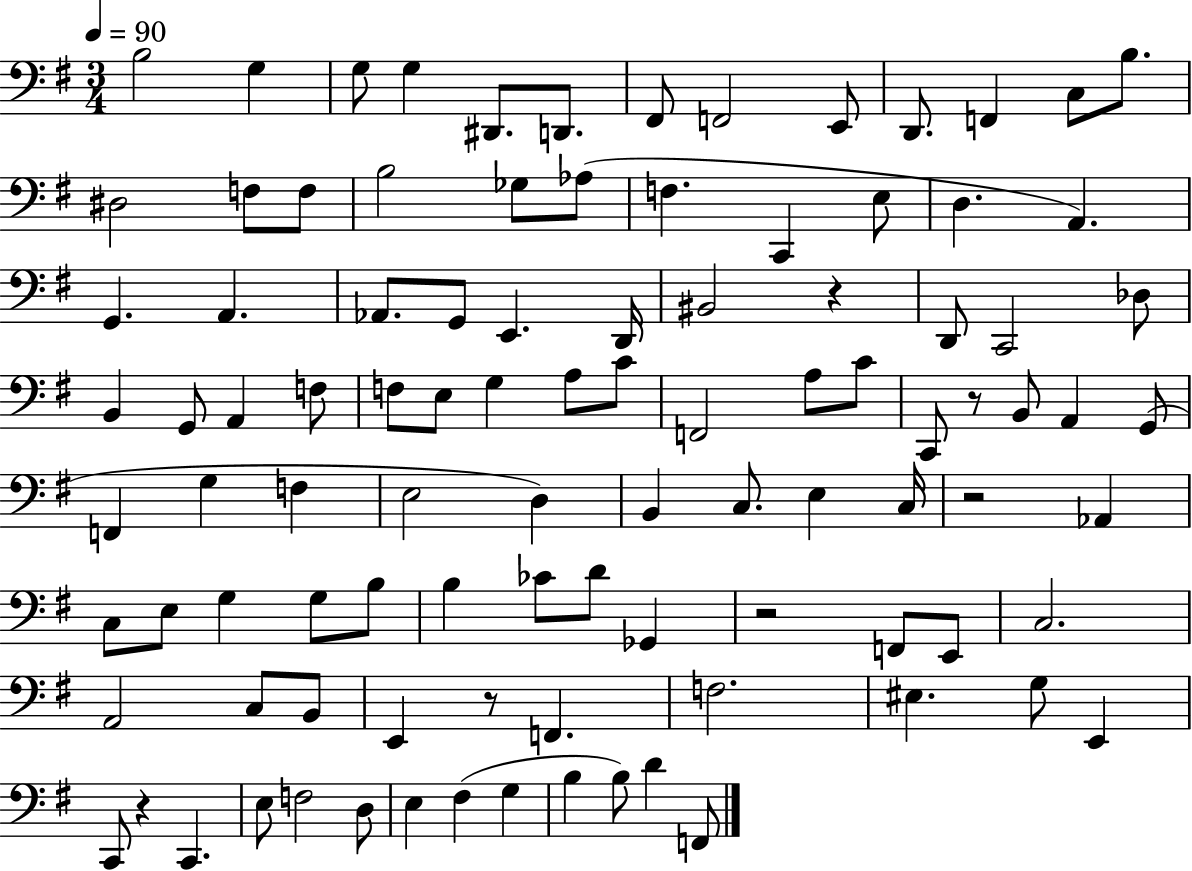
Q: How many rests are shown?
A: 6